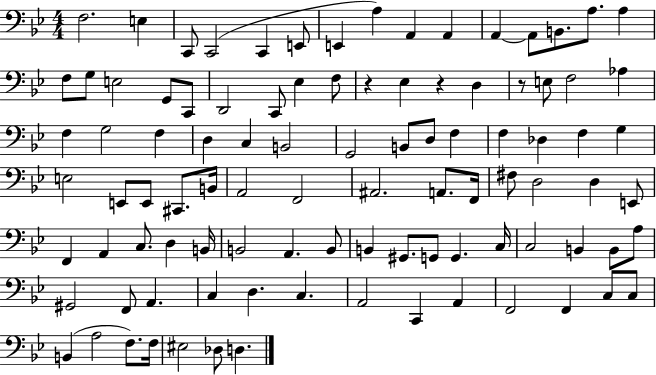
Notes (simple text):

F3/h. E3/q C2/e C2/h C2/q E2/e E2/q A3/q A2/q A2/q A2/q A2/e B2/e. A3/e. A3/q F3/e G3/e E3/h G2/e C2/e D2/h C2/e Eb3/q F3/e R/q Eb3/q R/q D3/q R/e E3/e F3/h Ab3/q F3/q G3/h F3/q D3/q C3/q B2/h G2/h B2/e D3/e F3/q F3/q Db3/q F3/q G3/q E3/h E2/e E2/e C#2/e. B2/s A2/h F2/h A#2/h. A2/e. F2/s F#3/e D3/h D3/q E2/e F2/q A2/q C3/e. D3/q B2/s B2/h A2/q. B2/e B2/q G#2/e. G2/e G2/q. C3/s C3/h B2/q B2/e A3/e G#2/h F2/e A2/q. C3/q D3/q. C3/q. A2/h C2/q A2/q F2/h F2/q C3/e C3/e B2/q A3/h F3/e. F3/s E#3/h Db3/e D3/q.